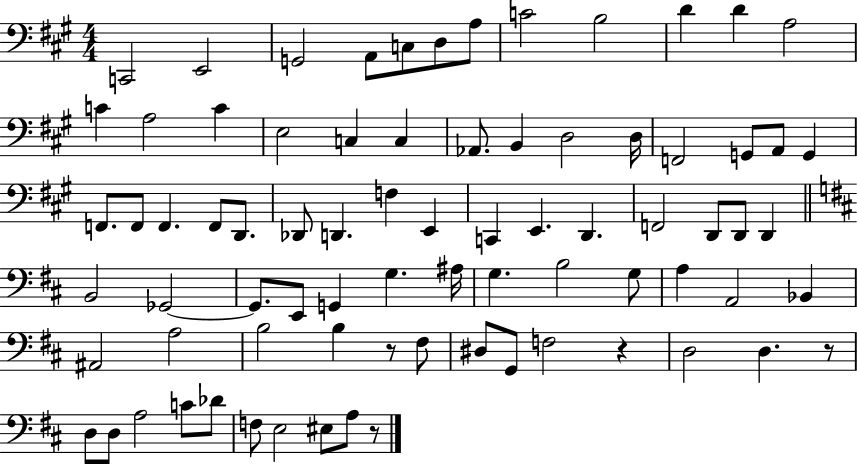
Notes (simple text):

C2/h E2/h G2/h A2/e C3/e D3/e A3/e C4/h B3/h D4/q D4/q A3/h C4/q A3/h C4/q E3/h C3/q C3/q Ab2/e. B2/q D3/h D3/s F2/h G2/e A2/e G2/q F2/e. F2/e F2/q. F2/e D2/e. Db2/e D2/q. F3/q E2/q C2/q E2/q. D2/q. F2/h D2/e D2/e D2/q B2/h Gb2/h Gb2/e. E2/e G2/q G3/q. A#3/s G3/q. B3/h G3/e A3/q A2/h Bb2/q A#2/h A3/h B3/h B3/q R/e F#3/e D#3/e G2/e F3/h R/q D3/h D3/q. R/e D3/e D3/e A3/h C4/e Db4/e F3/e E3/h E#3/e A3/e R/e